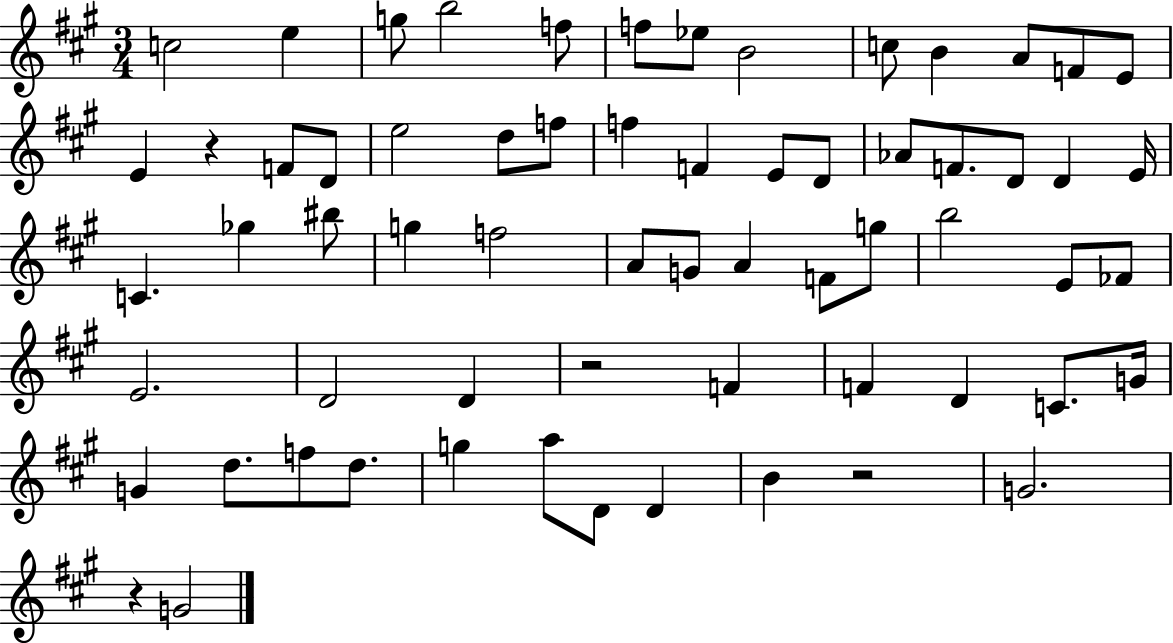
X:1
T:
M:3/4
L:1/8
K:A
=c4 e2 | =g b4 =f | =f _e B4 | =c B2 A =F E |
E2 z2 =F D | e4 d =f | =f2 =F2 E D | _A =F3/2 D D2 E/2 |
=C3 _g2 ^b | =g2 =f4 | A =G A2 =F =g | b4 E _F |
E6 | D4 D2 | z4 =F2 | =F2 D2 =C3/2 =G/2 |
=G2 d3/2 =f d3/2 | =g2 a D D2 | B2 z4 | =G6 |
z2 =G4 |]